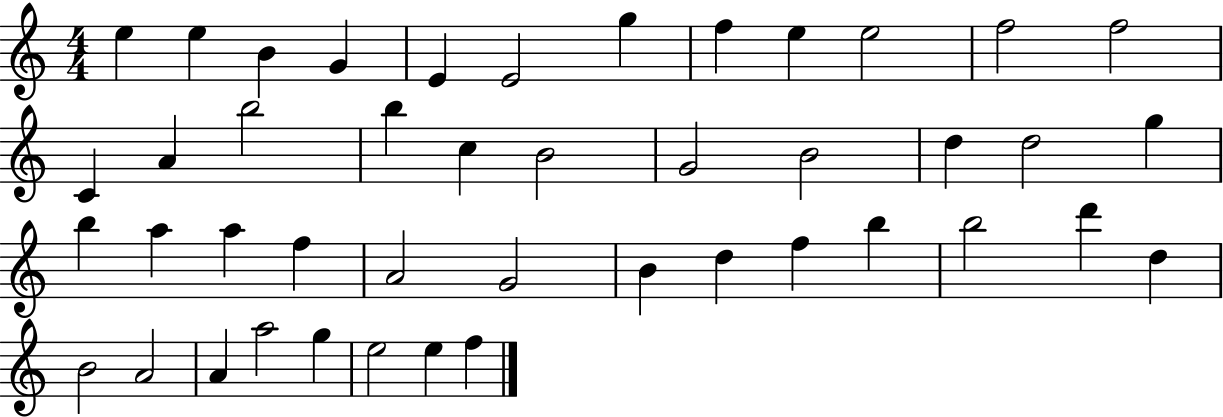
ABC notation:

X:1
T:
M:4/4
L:1/8
K:C
e2 e2 B2 G2 | E2 E4 g2 | f2 e2 e4 | f4 f4 |
C2 A2 b4 | b2 c2 B4 | G4 B4 | d2 d4 g2 |
b2 a2 a2 f2 | A4 G4 | B2 d2 f2 b2 | b4 d'2 d2 |
B4 A4 | A2 a4 g2 | e4 e2 f2 |]